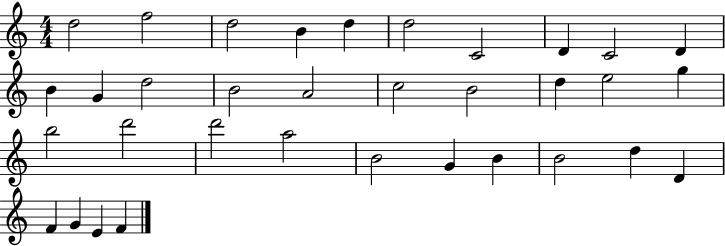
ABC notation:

X:1
T:
M:4/4
L:1/8
K:C
d4 f4 | d4 B2 d2 | d4 C4 | D2 C4 D2 |
B2 G2 d4 | B4 A4 | c4 B4 | d2 e4 g2 |
b4 d'4 | d'4 a4 | B4 G2 B2 | B4 d2 D2 |
F2 G2 E2 F2 |]